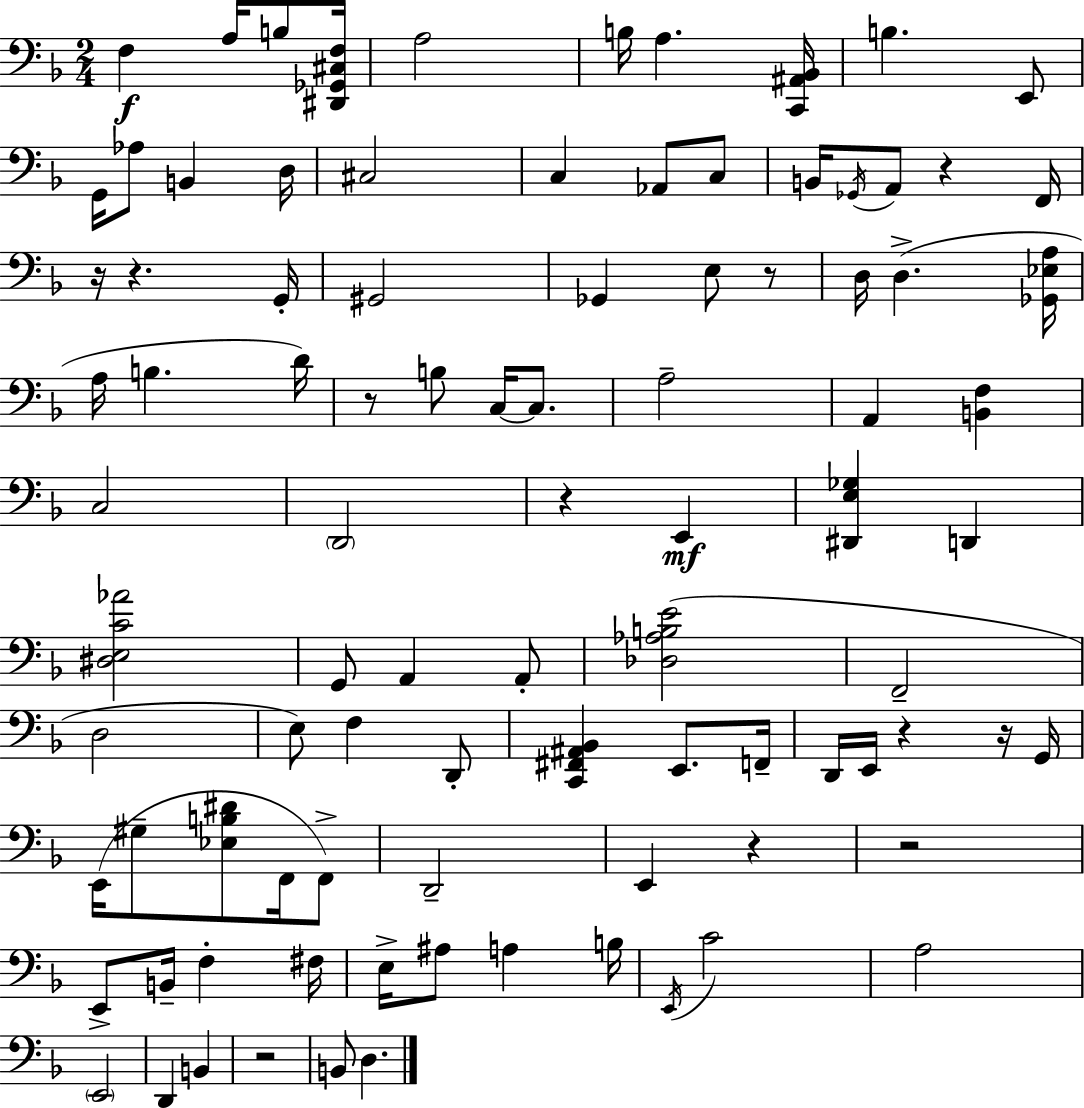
F3/q A3/s B3/e [D#2,Gb2,C#3,F3]/s A3/h B3/s A3/q. [C2,A#2,Bb2]/s B3/q. E2/e G2/s Ab3/e B2/q D3/s C#3/h C3/q Ab2/e C3/e B2/s {Gb2/s} A2/e R/q F2/s R/s R/q. G2/s G#2/h Gb2/q E3/e R/e D3/s D3/q. [Gb2,Eb3,A3]/s A3/s B3/q. D4/s R/e B3/e C3/s C3/e. A3/h A2/q [B2,F3]/q C3/h D2/h R/q E2/q [D#2,E3,Gb3]/q D2/q [D#3,E3,C4,Ab4]/h G2/e A2/q A2/e [Db3,Ab3,B3,E4]/h F2/h D3/h E3/e F3/q D2/e [C2,F#2,A#2,Bb2]/q E2/e. F2/s D2/s E2/s R/q R/s G2/s E2/s G#3/e [Eb3,B3,D#4]/e F2/s F2/e D2/h E2/q R/q R/h E2/e B2/s F3/q F#3/s E3/s A#3/e A3/q B3/s {E2/s} C4/h A3/h E2/h D2/q B2/q R/h B2/e D3/q.